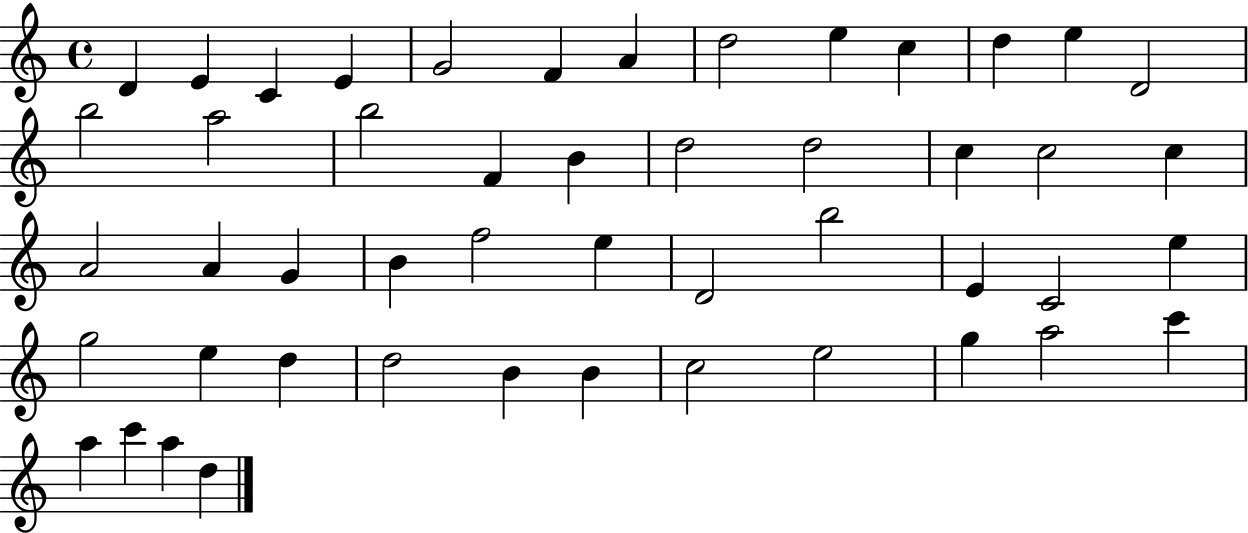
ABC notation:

X:1
T:
M:C
L:1/8
K:C
D2 E2 C2 E2 | G4 F2 A2 | d4 e2 c2 | d2 e2 D4 |
b4 a4 | b4 F2 B2 | d4 d4 | c2 c4 c2 |
A4 A2 G2 | B2 f4 e2 | D4 b4 | E2 C4 e2 |
g4 e2 d2 | d4 B2 B2 | c4 e4 | g2 a4 c'2 |
a2 c'2 a2 d2 |]